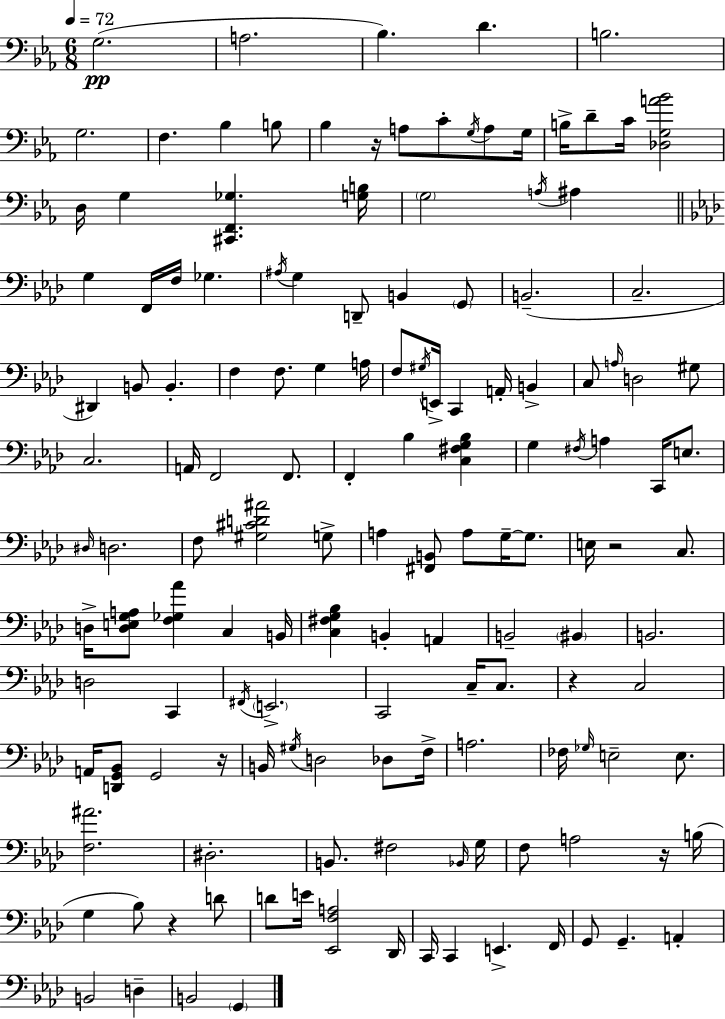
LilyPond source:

{
  \clef bass
  \numericTimeSignature
  \time 6/8
  \key ees \major
  \tempo 4 = 72
  g2.(\pp | a2. | bes4.) d'4. | b2. | \break g2. | f4. bes4 b8 | bes4 r16 a8 c'8-. \acciaccatura { g16 } a8 g16 | b16-> d'8-- c'16 <des g a' bes'>2 | \break d16 g4 <cis, f, ges>4. <g b>16 | \parenthesize g2 \acciaccatura { a16 } ais4 | \bar "||" \break \key aes \major g4 f,16 f16 ges4. | \acciaccatura { ais16 } g4 d,8-- b,4 \parenthesize g,8 | b,2.--( | c2.-- | \break dis,4) b,8 b,4.-. | f4 f8. g4 a16 | f8 \acciaccatura { gis16 } e,16-> c,4 a,16-. b,4-> | c8 \grace { a16 } d2 gis8 | \break c2. | a,16 f,2 f,8. | f,4-. bes4 <c fis g bes>4 | g4 \acciaccatura { fis16 } a4 c,16 e8. | \break \grace { dis16 } d2. | f8 <gis cis' d' ais'>2 g8-> | a4 <fis, b,>8 a8 g16--~ g8. | e16 r2 c8. | \break d16-> <d e g a>8 <f ges aes'>4 c4 b,16 | <c fis g bes>4 b,4-. a,4 | b,2-- \parenthesize bis,4 | b,2. | \break d2 c,4 | \acciaccatura { fis,16 } \parenthesize e,2.-> | c,2 c16-- c8. | r4 c2 | \break a,16 <d, g, bes,>8 g,2 r16 | b,16 \acciaccatura { gis16 } d2 des8 f16-> | a2. | fes16 \grace { ges16 } e2-- e8. | \break <f ais'>2. | dis2.-. | b,8. fis2 \grace { bes,16 } g16 | f8 a2 r16 b16( | \break g4 bes8) r4 d'8 | d'8 e'16 <ees, f a>2 des,16 | c,16 c,4 e,4.-> f,16 | g,8 g,4.-- a,4-. | \break b,2 d4-- | b,2 \parenthesize g,4 | \bar "|."
}